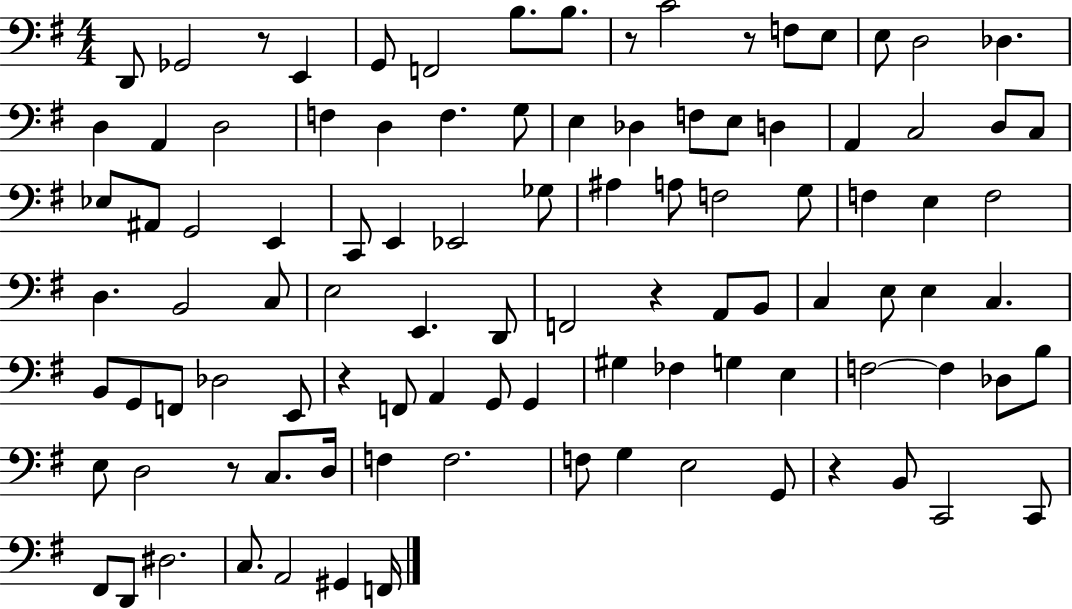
X:1
T:
M:4/4
L:1/8
K:G clef=bass
D,, _G,,4 z E,,2 | G,, =F,,4 B,3/2 B,3/2 | z C4 z =F, E, | E, D,4 _D,3 |
D,2 A,,2 D,4 | =F,2 D,2 =F,3 G, | E,2 _D,2 =F, E, =D,2 | A,,2 C,4 D, C, |
_E, ^A,, G,,4 =E,,2 | C,, E,,2 _E,,4 _G, | ^A,2 =A, =F,4 G, | =F,2 E,2 =F,4 |
D,3 B,,4 C, | E,4 E,,3 D,, | =F,,4 z2 A,, B,, | C,2 E, E,2 C,3 |
B,, G,, =F,, _D,4 E,, | z2 =F,, A,,2 G,, G,,2 | ^G,2 _F,2 =G,2 E,2 | =F,4- =F,2 _D, B, |
E, D,4 z C,3/2 D,/2 | =F,2 =F,6 | =F, G,2 E,4 G,, | z2 B,, C,,4 C,, |
F,, D,, ^D,6 | C,3/2 A,,4 ^G,,2 =F,,/2 |]